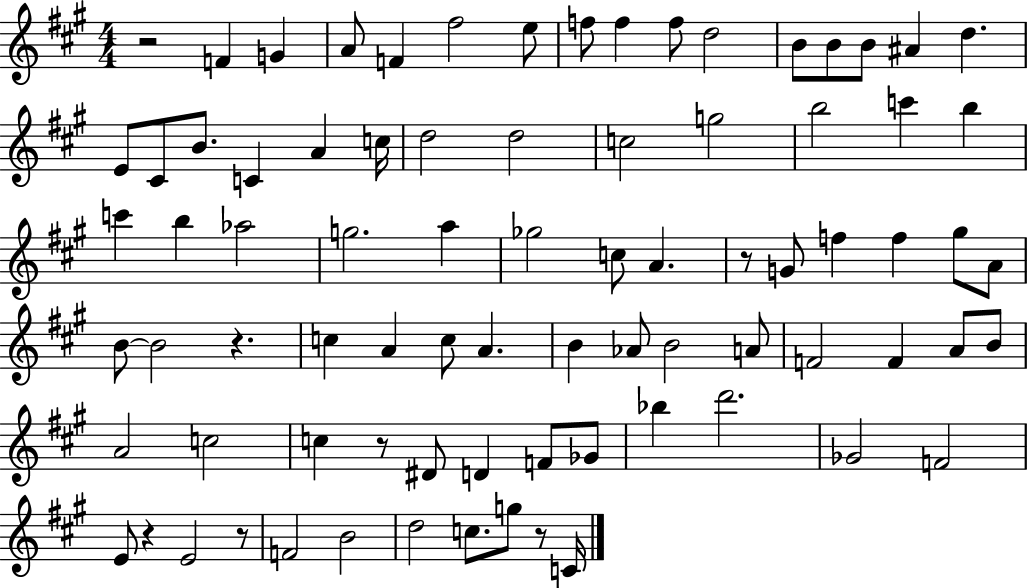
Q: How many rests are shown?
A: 7